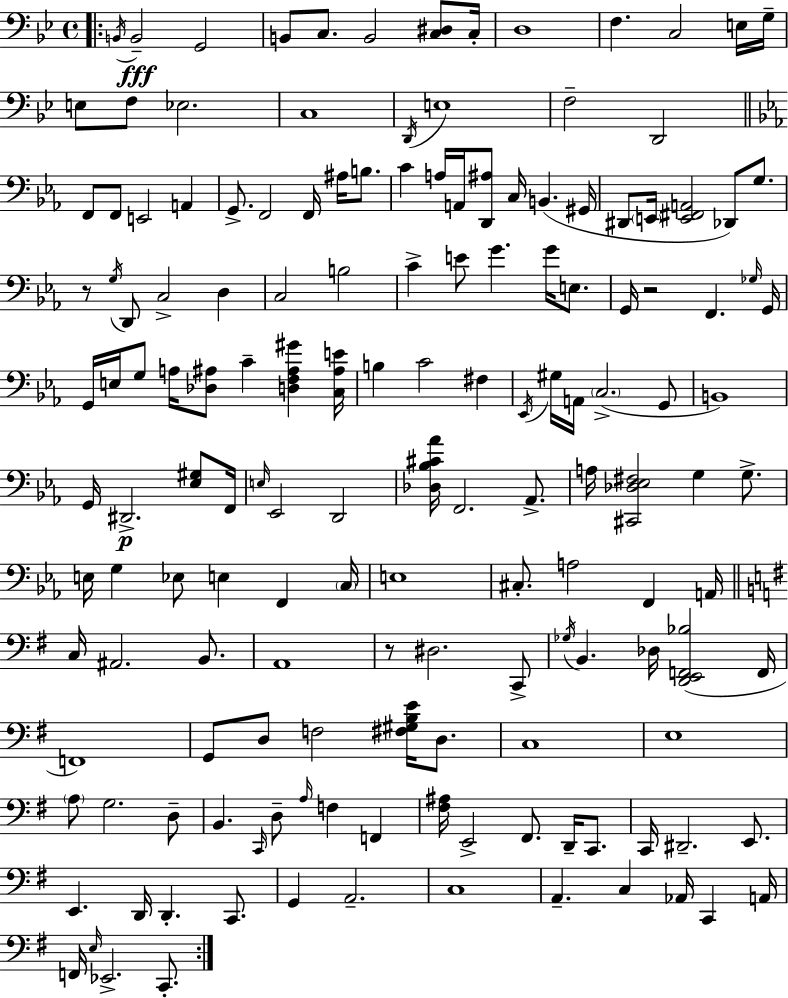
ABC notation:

X:1
T:
M:C
L:1/8
K:Bb clef=bass
|: {/=B,,/2} !fff!!tenuto!=B,,4 G,,4 | =B,, C,3/2 =B,,4 [C,^D,] .C,/2 | D,8 | F,3 C,4 =E,/2 !tenuto!G,/2 |
=E, F, _E,6 | C,8 | {/D,,/2} =E,8 | !tenuto!F,4 D,,4 ||
K:Cm clef=bass
F,, F,, =E,,4 =A,,2 | !accent!G,,3/2 F,,4 F,,/2 ^A,/2 =B,3/2 | C2 =A,/2 =A,,/2 [D,,^A,] C,/2 (=B,,3 ^G,,/2 | ^D,, =E,,/2 [=E,,^F,,=A,,]4 _D,,) G,3/2 |
z {/G,/2} D,, !accent!C,4 D,2 | C,4 =B,4 | !accent!C2 =E G3 G/2 =E,3/2 | G,,/2 z4 F,,3 {_G,/2} =G,,/2 |
G,,/2 =E,/2 G, =A,/2 [_D,^A,] !tenuto!C2 [=D,F,^A,^G]2 [C,^A,=E]/2 | =B,2 C4 ^F,2 | {/E,,/2} ^G,/2 =A,,/2 (!accent!C,6 =G,, | =B,,8) |
G,,/2 !p!!accent!^D,,6 [E,^G,] F,,/2 | {=E,/2} _E,,4 D,,4 | [_D,B,^CA]/2 F,,6 !accent!A,,3/2 | =A,/2 [^C,,_D,E,^F,]4 G,2 !accent!G,3/2 |
=E,/2 G,2 _E, =E,2 F,,2 C,/2 | =E,8 | .^C,3/2 =A,4 F,,2 =A,,/2 ||
K:Em clef=bass
C,/2 ^A,,6 B,,3/2 | A,,8 | z ^D,6 !accent!C,, | {/_G,/2} B,,3 _D,/2 ([=D,,E,,=F,,_B,]4 =F,,/2 |
=F,,8) | G,, D, =F,4 [^F,^G,B,E]/2 D,3/2 | C,8 | E,8 |
A, G,6 !tenuto!D, | B,,3 {C,,/2} !tenuto!D, {A,/2} =F,2 =F,,2 | [F,^A,]/2 !accent!E,,4 F,,3/2 !tenuto!D,,/2 C,,3/2 | C,,/2 !tenuto!^D,,6 E,,3/2 |
E,,3 D,,/2 .D,,3 C,,3/2 | G,,2 !tenuto!A,,6 | C,8 | !tenuto!A,,3 C,2 _A,,/2 C,,2 =A,,/2 |
=F,,/2 {E,/2} !accent!_E,,6 .C,,3/2 :|